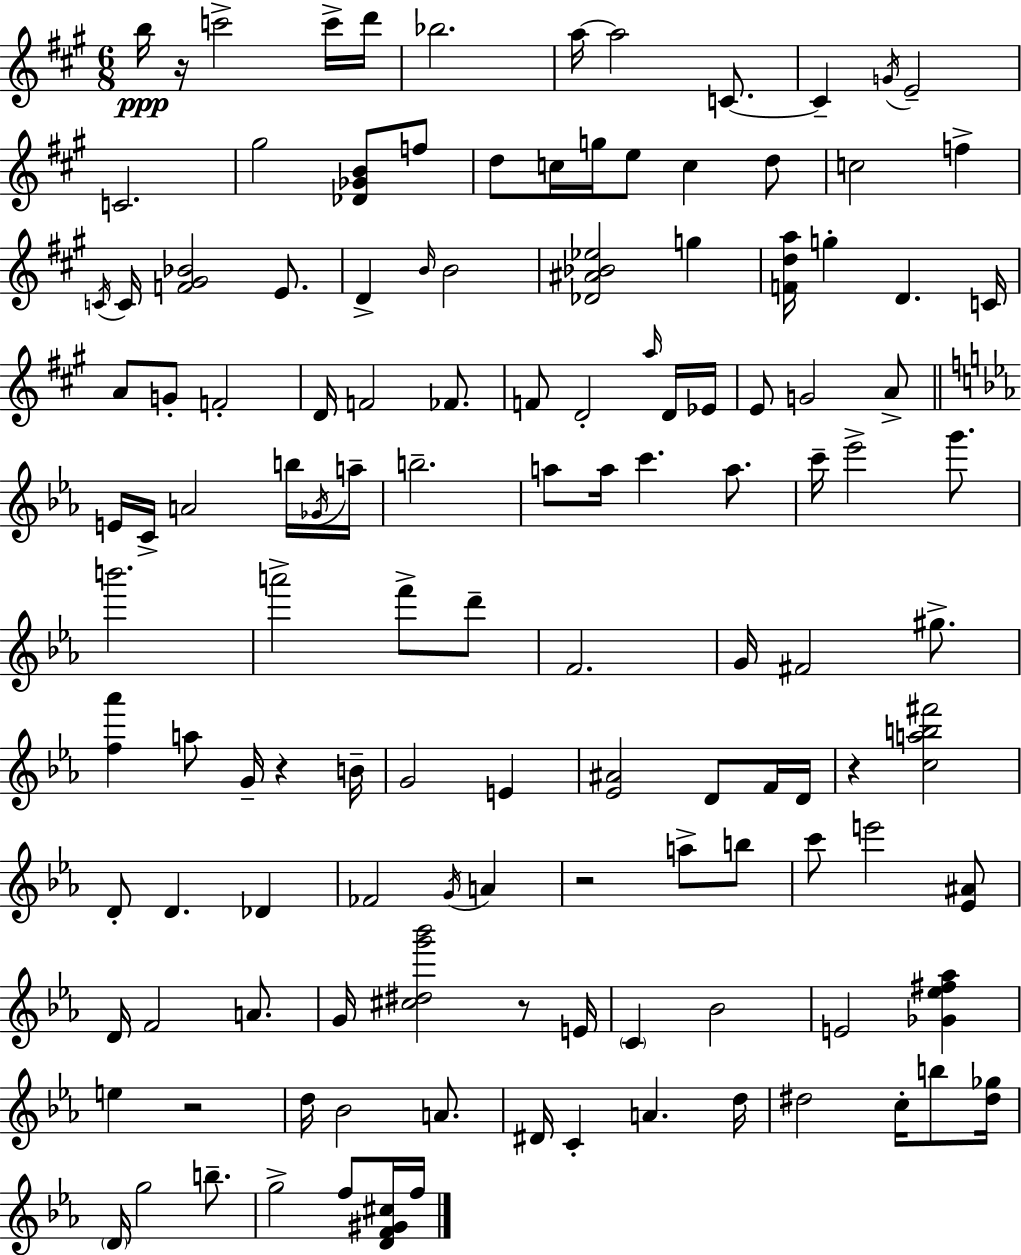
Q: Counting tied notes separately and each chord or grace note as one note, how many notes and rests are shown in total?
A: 129